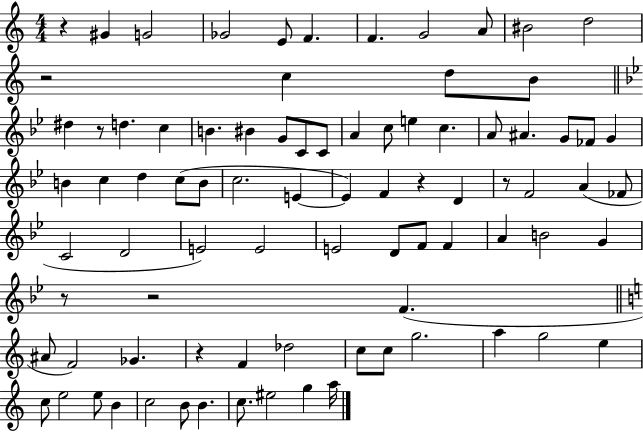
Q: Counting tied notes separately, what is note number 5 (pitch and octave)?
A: F4